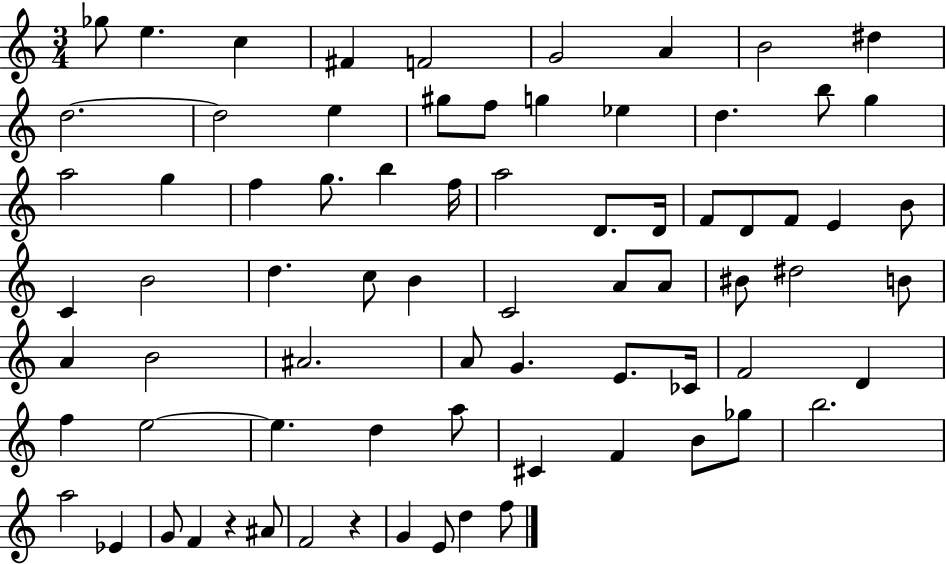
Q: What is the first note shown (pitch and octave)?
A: Gb5